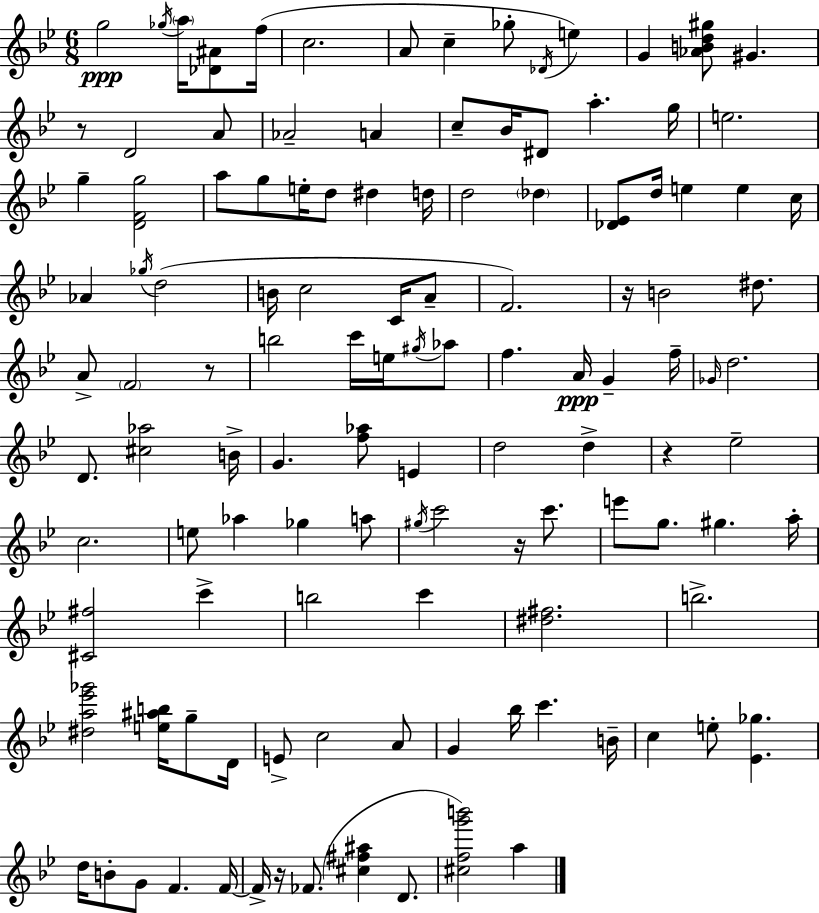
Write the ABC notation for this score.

X:1
T:
M:6/8
L:1/8
K:Bb
!ppp!g4 {/_g/2} a/2 [_D^A] (f/2 | c6 | A !tenuto!c2 ._g {/_D/2} =e2) | G2 [_A=Bd^g] ^G3 |
z D4 A | !tenuto!_A4 =A2 | !tenuto!c B/2 ^D .a3 g/2 | =e6 |
!tenuto!g2 [DFg]4 | a g .=e/2 d ^d2 =d/2 | d4 _d2 | [_DE] =d/2 =e2 =e2 c/2 |
_A2 {/_g/2} (d4 | =B/2 c4 C/2 !tenuto!A | F6) | z/2 =B4 ^d3/2 |
!accent!A F4 z | =b4 c'/2 =e/2 {/^g/2} _a | f3 !ppp!A/2 !tenuto!G2 !tenuto!f/2 | {_G/2} d6 |
D3/2 [^c_a]4 !accent!=B/2 | G3 [f_a] =E2 | d4 !accent!d2 | z2 !tenuto!e4 |
c6 | =e _a2 _g2 =a | {/^g/2} c'4 z/2 c'3/2 | =e' g3/2 ^g3 .a/2 |
[^C^f]4 !accent!=c'2 | =b4 c'2 | [^d^f]6 | !accent!=b6 |
[^dae'_g']4 [=e^a=b]/2 !tenuto!=g =D/2 | !accent!=E c4 A | G2 b/2 c'3 !tenuto!=B/2 | c2 .=e [_E_g]3 |
d/2 .=B G F3 F/2- | !accent!F/2 z/2 (_F3/2 [^c^f^a]2 D3/2 | [^cfg'=b']4) a2 |]